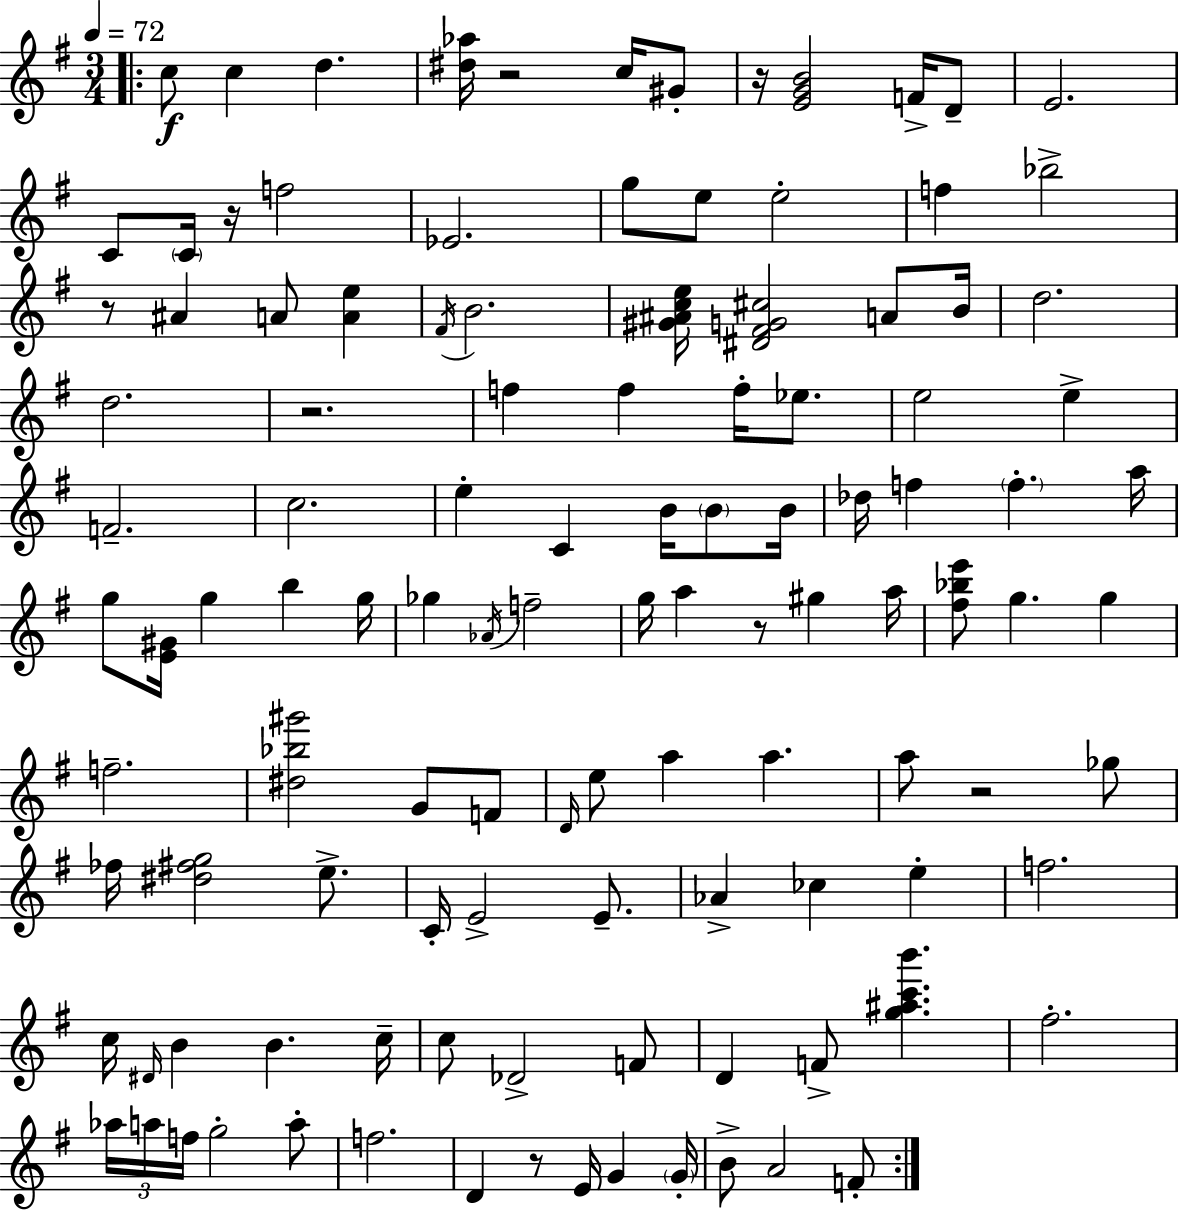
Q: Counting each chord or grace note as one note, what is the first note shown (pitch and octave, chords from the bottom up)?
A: C5